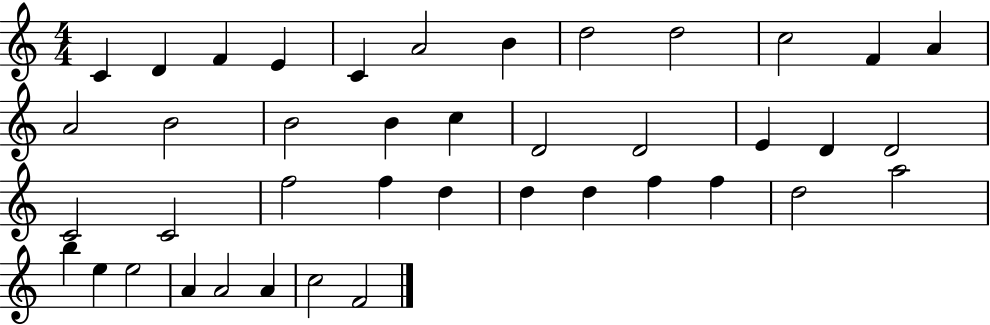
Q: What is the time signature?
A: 4/4